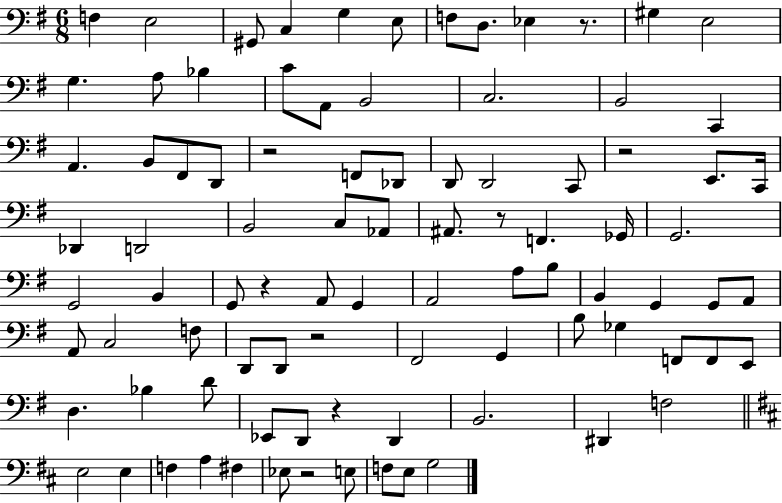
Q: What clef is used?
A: bass